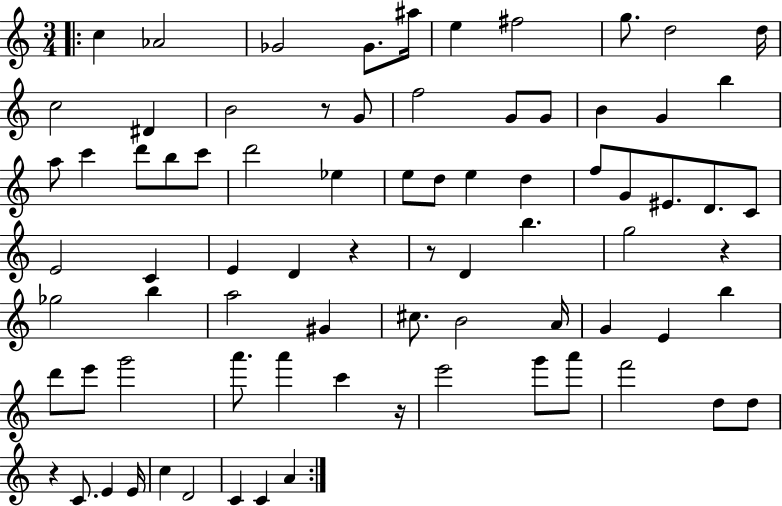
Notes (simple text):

C5/q Ab4/h Gb4/h Gb4/e. A#5/s E5/q F#5/h G5/e. D5/h D5/s C5/h D#4/q B4/h R/e G4/e F5/h G4/e G4/e B4/q G4/q B5/q A5/e C6/q D6/e B5/e C6/e D6/h Eb5/q E5/e D5/e E5/q D5/q F5/e G4/e E#4/e. D4/e. C4/e E4/h C4/q E4/q D4/q R/q R/e D4/q B5/q. G5/h R/q Gb5/h B5/q A5/h G#4/q C#5/e. B4/h A4/s G4/q E4/q B5/q D6/e E6/e G6/h A6/e. A6/q C6/q R/s E6/h G6/e A6/e F6/h D5/e D5/e R/q C4/e. E4/q E4/s C5/q D4/h C4/q C4/q A4/q